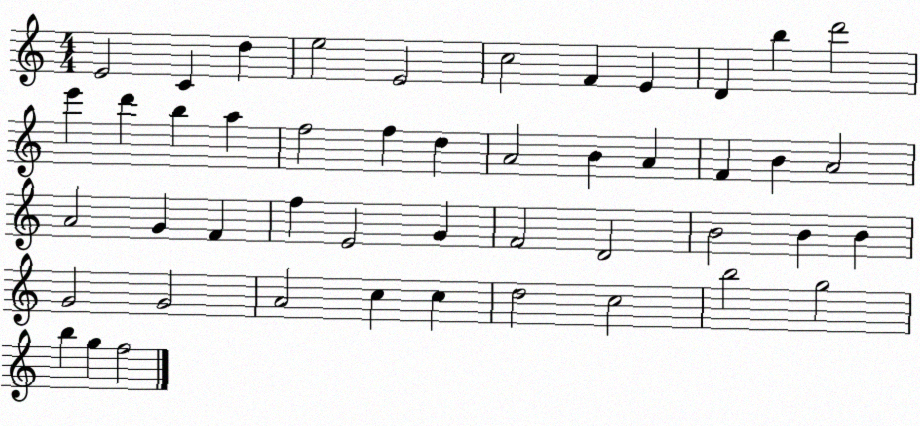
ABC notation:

X:1
T:
M:4/4
L:1/8
K:C
E4 C2 d2 | e4 E4 | c4 F2 E2 | D2 b2 d'4 |
e'2 d'2 b2 a2 | f4 f2 d2 | A4 B2 A2 | F2 B2 A4 |
A4 G2 F2 | f2 E4 G2 | F4 D4 | B4 B2 B2 |
G4 G4 | A4 c2 c2 | d4 c4 | b4 g4 |
b2 g2 f4 |]